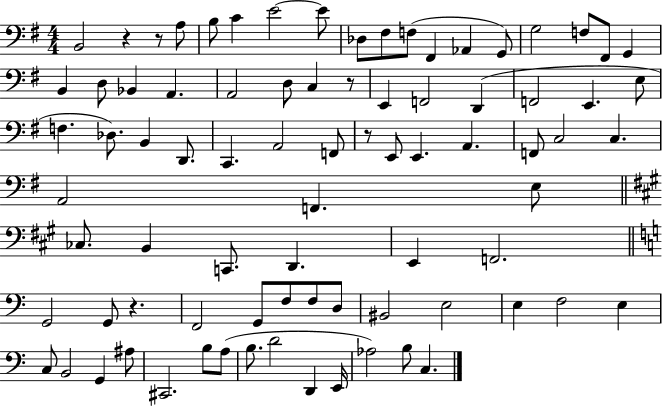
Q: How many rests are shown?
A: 5